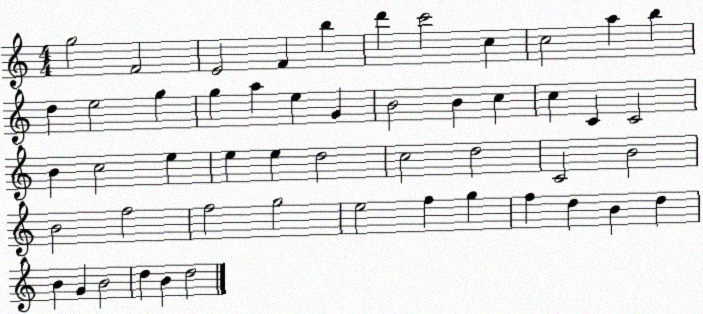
X:1
T:
M:4/4
L:1/8
K:C
g4 F4 | E4 F2 b2 | d'2 c'4 c2 | c4 a2 b2 |
d2 e4 g2 | g2 a2 e2 G2 | B4 B2 c2 | c2 C2 C4 |
B2 c4 e2 | e2 e2 d4 | c4 d4 | C4 B4 |
B4 f4 | f4 g4 | e4 f2 g2 | f2 d2 B2 d2 |
B2 G2 B4 | d2 B2 d4 |]